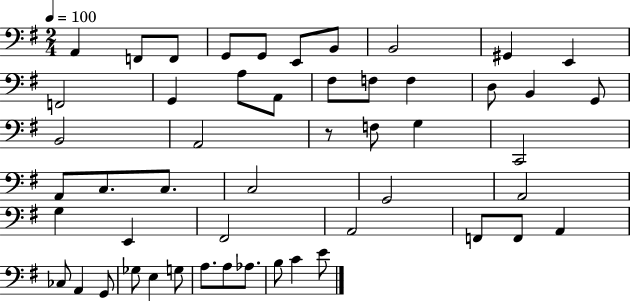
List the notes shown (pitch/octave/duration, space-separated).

A2/q F2/e F2/e G2/e G2/e E2/e B2/e B2/h G#2/q E2/q F2/h G2/q A3/e A2/e F#3/e F3/e F3/q D3/e B2/q G2/e B2/h A2/h R/e F3/e G3/q C2/h A2/e C3/e. C3/e. C3/h G2/h A2/h G3/q E2/q F#2/h A2/h F2/e F2/e A2/q Cb3/e A2/q G2/e Gb3/e E3/q G3/e A3/e. A3/e Ab3/e. B3/e C4/q E4/e